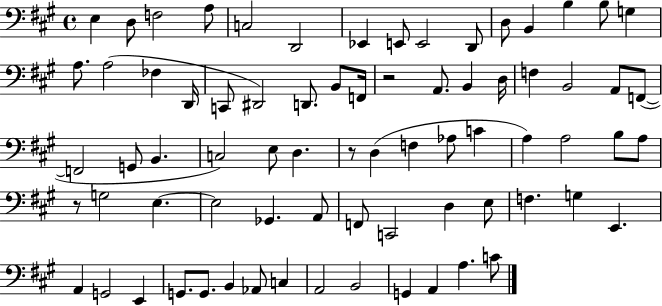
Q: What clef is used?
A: bass